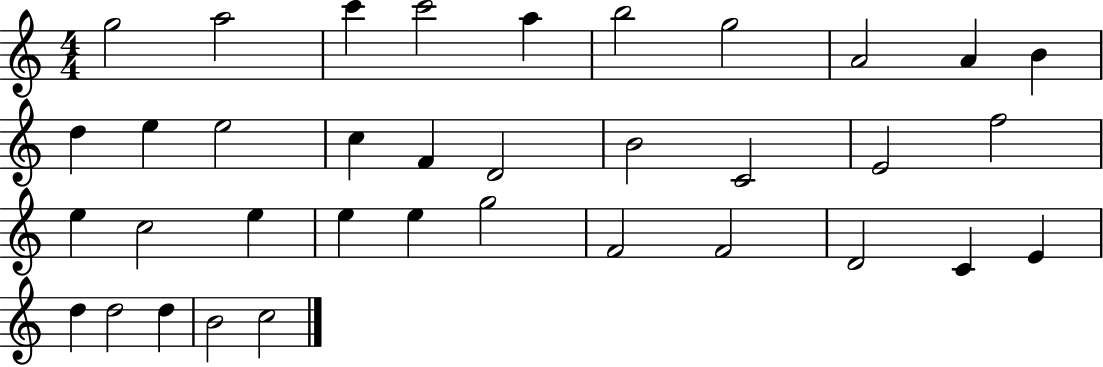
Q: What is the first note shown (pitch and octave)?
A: G5